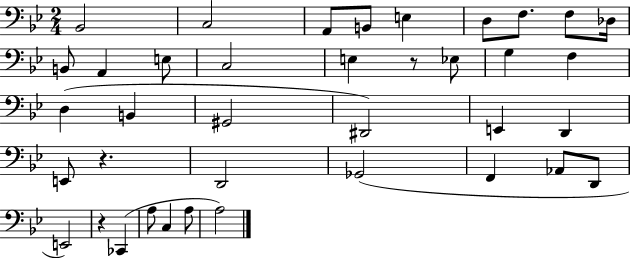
Bb2/h C3/h A2/e B2/e E3/q D3/e F3/e. F3/e Db3/s B2/e A2/q E3/e C3/h E3/q R/e Eb3/e G3/q F3/q D3/q B2/q G#2/h D#2/h E2/q D2/q E2/e R/q. D2/h Gb2/h F2/q Ab2/e D2/e E2/h R/q Cb2/q A3/e C3/q A3/e A3/h